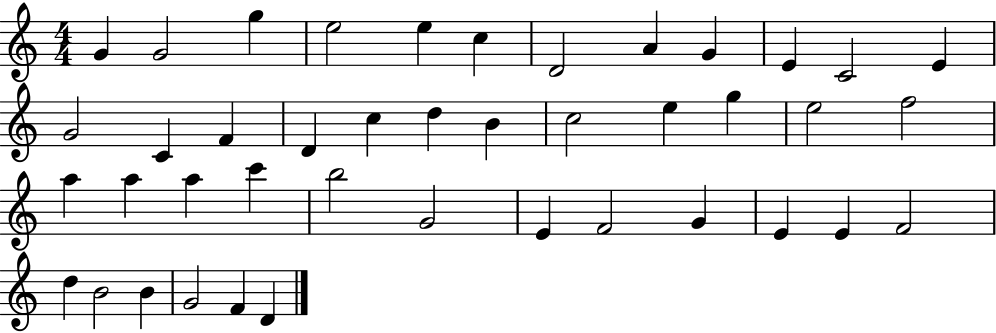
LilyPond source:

{
  \clef treble
  \numericTimeSignature
  \time 4/4
  \key c \major
  g'4 g'2 g''4 | e''2 e''4 c''4 | d'2 a'4 g'4 | e'4 c'2 e'4 | \break g'2 c'4 f'4 | d'4 c''4 d''4 b'4 | c''2 e''4 g''4 | e''2 f''2 | \break a''4 a''4 a''4 c'''4 | b''2 g'2 | e'4 f'2 g'4 | e'4 e'4 f'2 | \break d''4 b'2 b'4 | g'2 f'4 d'4 | \bar "|."
}